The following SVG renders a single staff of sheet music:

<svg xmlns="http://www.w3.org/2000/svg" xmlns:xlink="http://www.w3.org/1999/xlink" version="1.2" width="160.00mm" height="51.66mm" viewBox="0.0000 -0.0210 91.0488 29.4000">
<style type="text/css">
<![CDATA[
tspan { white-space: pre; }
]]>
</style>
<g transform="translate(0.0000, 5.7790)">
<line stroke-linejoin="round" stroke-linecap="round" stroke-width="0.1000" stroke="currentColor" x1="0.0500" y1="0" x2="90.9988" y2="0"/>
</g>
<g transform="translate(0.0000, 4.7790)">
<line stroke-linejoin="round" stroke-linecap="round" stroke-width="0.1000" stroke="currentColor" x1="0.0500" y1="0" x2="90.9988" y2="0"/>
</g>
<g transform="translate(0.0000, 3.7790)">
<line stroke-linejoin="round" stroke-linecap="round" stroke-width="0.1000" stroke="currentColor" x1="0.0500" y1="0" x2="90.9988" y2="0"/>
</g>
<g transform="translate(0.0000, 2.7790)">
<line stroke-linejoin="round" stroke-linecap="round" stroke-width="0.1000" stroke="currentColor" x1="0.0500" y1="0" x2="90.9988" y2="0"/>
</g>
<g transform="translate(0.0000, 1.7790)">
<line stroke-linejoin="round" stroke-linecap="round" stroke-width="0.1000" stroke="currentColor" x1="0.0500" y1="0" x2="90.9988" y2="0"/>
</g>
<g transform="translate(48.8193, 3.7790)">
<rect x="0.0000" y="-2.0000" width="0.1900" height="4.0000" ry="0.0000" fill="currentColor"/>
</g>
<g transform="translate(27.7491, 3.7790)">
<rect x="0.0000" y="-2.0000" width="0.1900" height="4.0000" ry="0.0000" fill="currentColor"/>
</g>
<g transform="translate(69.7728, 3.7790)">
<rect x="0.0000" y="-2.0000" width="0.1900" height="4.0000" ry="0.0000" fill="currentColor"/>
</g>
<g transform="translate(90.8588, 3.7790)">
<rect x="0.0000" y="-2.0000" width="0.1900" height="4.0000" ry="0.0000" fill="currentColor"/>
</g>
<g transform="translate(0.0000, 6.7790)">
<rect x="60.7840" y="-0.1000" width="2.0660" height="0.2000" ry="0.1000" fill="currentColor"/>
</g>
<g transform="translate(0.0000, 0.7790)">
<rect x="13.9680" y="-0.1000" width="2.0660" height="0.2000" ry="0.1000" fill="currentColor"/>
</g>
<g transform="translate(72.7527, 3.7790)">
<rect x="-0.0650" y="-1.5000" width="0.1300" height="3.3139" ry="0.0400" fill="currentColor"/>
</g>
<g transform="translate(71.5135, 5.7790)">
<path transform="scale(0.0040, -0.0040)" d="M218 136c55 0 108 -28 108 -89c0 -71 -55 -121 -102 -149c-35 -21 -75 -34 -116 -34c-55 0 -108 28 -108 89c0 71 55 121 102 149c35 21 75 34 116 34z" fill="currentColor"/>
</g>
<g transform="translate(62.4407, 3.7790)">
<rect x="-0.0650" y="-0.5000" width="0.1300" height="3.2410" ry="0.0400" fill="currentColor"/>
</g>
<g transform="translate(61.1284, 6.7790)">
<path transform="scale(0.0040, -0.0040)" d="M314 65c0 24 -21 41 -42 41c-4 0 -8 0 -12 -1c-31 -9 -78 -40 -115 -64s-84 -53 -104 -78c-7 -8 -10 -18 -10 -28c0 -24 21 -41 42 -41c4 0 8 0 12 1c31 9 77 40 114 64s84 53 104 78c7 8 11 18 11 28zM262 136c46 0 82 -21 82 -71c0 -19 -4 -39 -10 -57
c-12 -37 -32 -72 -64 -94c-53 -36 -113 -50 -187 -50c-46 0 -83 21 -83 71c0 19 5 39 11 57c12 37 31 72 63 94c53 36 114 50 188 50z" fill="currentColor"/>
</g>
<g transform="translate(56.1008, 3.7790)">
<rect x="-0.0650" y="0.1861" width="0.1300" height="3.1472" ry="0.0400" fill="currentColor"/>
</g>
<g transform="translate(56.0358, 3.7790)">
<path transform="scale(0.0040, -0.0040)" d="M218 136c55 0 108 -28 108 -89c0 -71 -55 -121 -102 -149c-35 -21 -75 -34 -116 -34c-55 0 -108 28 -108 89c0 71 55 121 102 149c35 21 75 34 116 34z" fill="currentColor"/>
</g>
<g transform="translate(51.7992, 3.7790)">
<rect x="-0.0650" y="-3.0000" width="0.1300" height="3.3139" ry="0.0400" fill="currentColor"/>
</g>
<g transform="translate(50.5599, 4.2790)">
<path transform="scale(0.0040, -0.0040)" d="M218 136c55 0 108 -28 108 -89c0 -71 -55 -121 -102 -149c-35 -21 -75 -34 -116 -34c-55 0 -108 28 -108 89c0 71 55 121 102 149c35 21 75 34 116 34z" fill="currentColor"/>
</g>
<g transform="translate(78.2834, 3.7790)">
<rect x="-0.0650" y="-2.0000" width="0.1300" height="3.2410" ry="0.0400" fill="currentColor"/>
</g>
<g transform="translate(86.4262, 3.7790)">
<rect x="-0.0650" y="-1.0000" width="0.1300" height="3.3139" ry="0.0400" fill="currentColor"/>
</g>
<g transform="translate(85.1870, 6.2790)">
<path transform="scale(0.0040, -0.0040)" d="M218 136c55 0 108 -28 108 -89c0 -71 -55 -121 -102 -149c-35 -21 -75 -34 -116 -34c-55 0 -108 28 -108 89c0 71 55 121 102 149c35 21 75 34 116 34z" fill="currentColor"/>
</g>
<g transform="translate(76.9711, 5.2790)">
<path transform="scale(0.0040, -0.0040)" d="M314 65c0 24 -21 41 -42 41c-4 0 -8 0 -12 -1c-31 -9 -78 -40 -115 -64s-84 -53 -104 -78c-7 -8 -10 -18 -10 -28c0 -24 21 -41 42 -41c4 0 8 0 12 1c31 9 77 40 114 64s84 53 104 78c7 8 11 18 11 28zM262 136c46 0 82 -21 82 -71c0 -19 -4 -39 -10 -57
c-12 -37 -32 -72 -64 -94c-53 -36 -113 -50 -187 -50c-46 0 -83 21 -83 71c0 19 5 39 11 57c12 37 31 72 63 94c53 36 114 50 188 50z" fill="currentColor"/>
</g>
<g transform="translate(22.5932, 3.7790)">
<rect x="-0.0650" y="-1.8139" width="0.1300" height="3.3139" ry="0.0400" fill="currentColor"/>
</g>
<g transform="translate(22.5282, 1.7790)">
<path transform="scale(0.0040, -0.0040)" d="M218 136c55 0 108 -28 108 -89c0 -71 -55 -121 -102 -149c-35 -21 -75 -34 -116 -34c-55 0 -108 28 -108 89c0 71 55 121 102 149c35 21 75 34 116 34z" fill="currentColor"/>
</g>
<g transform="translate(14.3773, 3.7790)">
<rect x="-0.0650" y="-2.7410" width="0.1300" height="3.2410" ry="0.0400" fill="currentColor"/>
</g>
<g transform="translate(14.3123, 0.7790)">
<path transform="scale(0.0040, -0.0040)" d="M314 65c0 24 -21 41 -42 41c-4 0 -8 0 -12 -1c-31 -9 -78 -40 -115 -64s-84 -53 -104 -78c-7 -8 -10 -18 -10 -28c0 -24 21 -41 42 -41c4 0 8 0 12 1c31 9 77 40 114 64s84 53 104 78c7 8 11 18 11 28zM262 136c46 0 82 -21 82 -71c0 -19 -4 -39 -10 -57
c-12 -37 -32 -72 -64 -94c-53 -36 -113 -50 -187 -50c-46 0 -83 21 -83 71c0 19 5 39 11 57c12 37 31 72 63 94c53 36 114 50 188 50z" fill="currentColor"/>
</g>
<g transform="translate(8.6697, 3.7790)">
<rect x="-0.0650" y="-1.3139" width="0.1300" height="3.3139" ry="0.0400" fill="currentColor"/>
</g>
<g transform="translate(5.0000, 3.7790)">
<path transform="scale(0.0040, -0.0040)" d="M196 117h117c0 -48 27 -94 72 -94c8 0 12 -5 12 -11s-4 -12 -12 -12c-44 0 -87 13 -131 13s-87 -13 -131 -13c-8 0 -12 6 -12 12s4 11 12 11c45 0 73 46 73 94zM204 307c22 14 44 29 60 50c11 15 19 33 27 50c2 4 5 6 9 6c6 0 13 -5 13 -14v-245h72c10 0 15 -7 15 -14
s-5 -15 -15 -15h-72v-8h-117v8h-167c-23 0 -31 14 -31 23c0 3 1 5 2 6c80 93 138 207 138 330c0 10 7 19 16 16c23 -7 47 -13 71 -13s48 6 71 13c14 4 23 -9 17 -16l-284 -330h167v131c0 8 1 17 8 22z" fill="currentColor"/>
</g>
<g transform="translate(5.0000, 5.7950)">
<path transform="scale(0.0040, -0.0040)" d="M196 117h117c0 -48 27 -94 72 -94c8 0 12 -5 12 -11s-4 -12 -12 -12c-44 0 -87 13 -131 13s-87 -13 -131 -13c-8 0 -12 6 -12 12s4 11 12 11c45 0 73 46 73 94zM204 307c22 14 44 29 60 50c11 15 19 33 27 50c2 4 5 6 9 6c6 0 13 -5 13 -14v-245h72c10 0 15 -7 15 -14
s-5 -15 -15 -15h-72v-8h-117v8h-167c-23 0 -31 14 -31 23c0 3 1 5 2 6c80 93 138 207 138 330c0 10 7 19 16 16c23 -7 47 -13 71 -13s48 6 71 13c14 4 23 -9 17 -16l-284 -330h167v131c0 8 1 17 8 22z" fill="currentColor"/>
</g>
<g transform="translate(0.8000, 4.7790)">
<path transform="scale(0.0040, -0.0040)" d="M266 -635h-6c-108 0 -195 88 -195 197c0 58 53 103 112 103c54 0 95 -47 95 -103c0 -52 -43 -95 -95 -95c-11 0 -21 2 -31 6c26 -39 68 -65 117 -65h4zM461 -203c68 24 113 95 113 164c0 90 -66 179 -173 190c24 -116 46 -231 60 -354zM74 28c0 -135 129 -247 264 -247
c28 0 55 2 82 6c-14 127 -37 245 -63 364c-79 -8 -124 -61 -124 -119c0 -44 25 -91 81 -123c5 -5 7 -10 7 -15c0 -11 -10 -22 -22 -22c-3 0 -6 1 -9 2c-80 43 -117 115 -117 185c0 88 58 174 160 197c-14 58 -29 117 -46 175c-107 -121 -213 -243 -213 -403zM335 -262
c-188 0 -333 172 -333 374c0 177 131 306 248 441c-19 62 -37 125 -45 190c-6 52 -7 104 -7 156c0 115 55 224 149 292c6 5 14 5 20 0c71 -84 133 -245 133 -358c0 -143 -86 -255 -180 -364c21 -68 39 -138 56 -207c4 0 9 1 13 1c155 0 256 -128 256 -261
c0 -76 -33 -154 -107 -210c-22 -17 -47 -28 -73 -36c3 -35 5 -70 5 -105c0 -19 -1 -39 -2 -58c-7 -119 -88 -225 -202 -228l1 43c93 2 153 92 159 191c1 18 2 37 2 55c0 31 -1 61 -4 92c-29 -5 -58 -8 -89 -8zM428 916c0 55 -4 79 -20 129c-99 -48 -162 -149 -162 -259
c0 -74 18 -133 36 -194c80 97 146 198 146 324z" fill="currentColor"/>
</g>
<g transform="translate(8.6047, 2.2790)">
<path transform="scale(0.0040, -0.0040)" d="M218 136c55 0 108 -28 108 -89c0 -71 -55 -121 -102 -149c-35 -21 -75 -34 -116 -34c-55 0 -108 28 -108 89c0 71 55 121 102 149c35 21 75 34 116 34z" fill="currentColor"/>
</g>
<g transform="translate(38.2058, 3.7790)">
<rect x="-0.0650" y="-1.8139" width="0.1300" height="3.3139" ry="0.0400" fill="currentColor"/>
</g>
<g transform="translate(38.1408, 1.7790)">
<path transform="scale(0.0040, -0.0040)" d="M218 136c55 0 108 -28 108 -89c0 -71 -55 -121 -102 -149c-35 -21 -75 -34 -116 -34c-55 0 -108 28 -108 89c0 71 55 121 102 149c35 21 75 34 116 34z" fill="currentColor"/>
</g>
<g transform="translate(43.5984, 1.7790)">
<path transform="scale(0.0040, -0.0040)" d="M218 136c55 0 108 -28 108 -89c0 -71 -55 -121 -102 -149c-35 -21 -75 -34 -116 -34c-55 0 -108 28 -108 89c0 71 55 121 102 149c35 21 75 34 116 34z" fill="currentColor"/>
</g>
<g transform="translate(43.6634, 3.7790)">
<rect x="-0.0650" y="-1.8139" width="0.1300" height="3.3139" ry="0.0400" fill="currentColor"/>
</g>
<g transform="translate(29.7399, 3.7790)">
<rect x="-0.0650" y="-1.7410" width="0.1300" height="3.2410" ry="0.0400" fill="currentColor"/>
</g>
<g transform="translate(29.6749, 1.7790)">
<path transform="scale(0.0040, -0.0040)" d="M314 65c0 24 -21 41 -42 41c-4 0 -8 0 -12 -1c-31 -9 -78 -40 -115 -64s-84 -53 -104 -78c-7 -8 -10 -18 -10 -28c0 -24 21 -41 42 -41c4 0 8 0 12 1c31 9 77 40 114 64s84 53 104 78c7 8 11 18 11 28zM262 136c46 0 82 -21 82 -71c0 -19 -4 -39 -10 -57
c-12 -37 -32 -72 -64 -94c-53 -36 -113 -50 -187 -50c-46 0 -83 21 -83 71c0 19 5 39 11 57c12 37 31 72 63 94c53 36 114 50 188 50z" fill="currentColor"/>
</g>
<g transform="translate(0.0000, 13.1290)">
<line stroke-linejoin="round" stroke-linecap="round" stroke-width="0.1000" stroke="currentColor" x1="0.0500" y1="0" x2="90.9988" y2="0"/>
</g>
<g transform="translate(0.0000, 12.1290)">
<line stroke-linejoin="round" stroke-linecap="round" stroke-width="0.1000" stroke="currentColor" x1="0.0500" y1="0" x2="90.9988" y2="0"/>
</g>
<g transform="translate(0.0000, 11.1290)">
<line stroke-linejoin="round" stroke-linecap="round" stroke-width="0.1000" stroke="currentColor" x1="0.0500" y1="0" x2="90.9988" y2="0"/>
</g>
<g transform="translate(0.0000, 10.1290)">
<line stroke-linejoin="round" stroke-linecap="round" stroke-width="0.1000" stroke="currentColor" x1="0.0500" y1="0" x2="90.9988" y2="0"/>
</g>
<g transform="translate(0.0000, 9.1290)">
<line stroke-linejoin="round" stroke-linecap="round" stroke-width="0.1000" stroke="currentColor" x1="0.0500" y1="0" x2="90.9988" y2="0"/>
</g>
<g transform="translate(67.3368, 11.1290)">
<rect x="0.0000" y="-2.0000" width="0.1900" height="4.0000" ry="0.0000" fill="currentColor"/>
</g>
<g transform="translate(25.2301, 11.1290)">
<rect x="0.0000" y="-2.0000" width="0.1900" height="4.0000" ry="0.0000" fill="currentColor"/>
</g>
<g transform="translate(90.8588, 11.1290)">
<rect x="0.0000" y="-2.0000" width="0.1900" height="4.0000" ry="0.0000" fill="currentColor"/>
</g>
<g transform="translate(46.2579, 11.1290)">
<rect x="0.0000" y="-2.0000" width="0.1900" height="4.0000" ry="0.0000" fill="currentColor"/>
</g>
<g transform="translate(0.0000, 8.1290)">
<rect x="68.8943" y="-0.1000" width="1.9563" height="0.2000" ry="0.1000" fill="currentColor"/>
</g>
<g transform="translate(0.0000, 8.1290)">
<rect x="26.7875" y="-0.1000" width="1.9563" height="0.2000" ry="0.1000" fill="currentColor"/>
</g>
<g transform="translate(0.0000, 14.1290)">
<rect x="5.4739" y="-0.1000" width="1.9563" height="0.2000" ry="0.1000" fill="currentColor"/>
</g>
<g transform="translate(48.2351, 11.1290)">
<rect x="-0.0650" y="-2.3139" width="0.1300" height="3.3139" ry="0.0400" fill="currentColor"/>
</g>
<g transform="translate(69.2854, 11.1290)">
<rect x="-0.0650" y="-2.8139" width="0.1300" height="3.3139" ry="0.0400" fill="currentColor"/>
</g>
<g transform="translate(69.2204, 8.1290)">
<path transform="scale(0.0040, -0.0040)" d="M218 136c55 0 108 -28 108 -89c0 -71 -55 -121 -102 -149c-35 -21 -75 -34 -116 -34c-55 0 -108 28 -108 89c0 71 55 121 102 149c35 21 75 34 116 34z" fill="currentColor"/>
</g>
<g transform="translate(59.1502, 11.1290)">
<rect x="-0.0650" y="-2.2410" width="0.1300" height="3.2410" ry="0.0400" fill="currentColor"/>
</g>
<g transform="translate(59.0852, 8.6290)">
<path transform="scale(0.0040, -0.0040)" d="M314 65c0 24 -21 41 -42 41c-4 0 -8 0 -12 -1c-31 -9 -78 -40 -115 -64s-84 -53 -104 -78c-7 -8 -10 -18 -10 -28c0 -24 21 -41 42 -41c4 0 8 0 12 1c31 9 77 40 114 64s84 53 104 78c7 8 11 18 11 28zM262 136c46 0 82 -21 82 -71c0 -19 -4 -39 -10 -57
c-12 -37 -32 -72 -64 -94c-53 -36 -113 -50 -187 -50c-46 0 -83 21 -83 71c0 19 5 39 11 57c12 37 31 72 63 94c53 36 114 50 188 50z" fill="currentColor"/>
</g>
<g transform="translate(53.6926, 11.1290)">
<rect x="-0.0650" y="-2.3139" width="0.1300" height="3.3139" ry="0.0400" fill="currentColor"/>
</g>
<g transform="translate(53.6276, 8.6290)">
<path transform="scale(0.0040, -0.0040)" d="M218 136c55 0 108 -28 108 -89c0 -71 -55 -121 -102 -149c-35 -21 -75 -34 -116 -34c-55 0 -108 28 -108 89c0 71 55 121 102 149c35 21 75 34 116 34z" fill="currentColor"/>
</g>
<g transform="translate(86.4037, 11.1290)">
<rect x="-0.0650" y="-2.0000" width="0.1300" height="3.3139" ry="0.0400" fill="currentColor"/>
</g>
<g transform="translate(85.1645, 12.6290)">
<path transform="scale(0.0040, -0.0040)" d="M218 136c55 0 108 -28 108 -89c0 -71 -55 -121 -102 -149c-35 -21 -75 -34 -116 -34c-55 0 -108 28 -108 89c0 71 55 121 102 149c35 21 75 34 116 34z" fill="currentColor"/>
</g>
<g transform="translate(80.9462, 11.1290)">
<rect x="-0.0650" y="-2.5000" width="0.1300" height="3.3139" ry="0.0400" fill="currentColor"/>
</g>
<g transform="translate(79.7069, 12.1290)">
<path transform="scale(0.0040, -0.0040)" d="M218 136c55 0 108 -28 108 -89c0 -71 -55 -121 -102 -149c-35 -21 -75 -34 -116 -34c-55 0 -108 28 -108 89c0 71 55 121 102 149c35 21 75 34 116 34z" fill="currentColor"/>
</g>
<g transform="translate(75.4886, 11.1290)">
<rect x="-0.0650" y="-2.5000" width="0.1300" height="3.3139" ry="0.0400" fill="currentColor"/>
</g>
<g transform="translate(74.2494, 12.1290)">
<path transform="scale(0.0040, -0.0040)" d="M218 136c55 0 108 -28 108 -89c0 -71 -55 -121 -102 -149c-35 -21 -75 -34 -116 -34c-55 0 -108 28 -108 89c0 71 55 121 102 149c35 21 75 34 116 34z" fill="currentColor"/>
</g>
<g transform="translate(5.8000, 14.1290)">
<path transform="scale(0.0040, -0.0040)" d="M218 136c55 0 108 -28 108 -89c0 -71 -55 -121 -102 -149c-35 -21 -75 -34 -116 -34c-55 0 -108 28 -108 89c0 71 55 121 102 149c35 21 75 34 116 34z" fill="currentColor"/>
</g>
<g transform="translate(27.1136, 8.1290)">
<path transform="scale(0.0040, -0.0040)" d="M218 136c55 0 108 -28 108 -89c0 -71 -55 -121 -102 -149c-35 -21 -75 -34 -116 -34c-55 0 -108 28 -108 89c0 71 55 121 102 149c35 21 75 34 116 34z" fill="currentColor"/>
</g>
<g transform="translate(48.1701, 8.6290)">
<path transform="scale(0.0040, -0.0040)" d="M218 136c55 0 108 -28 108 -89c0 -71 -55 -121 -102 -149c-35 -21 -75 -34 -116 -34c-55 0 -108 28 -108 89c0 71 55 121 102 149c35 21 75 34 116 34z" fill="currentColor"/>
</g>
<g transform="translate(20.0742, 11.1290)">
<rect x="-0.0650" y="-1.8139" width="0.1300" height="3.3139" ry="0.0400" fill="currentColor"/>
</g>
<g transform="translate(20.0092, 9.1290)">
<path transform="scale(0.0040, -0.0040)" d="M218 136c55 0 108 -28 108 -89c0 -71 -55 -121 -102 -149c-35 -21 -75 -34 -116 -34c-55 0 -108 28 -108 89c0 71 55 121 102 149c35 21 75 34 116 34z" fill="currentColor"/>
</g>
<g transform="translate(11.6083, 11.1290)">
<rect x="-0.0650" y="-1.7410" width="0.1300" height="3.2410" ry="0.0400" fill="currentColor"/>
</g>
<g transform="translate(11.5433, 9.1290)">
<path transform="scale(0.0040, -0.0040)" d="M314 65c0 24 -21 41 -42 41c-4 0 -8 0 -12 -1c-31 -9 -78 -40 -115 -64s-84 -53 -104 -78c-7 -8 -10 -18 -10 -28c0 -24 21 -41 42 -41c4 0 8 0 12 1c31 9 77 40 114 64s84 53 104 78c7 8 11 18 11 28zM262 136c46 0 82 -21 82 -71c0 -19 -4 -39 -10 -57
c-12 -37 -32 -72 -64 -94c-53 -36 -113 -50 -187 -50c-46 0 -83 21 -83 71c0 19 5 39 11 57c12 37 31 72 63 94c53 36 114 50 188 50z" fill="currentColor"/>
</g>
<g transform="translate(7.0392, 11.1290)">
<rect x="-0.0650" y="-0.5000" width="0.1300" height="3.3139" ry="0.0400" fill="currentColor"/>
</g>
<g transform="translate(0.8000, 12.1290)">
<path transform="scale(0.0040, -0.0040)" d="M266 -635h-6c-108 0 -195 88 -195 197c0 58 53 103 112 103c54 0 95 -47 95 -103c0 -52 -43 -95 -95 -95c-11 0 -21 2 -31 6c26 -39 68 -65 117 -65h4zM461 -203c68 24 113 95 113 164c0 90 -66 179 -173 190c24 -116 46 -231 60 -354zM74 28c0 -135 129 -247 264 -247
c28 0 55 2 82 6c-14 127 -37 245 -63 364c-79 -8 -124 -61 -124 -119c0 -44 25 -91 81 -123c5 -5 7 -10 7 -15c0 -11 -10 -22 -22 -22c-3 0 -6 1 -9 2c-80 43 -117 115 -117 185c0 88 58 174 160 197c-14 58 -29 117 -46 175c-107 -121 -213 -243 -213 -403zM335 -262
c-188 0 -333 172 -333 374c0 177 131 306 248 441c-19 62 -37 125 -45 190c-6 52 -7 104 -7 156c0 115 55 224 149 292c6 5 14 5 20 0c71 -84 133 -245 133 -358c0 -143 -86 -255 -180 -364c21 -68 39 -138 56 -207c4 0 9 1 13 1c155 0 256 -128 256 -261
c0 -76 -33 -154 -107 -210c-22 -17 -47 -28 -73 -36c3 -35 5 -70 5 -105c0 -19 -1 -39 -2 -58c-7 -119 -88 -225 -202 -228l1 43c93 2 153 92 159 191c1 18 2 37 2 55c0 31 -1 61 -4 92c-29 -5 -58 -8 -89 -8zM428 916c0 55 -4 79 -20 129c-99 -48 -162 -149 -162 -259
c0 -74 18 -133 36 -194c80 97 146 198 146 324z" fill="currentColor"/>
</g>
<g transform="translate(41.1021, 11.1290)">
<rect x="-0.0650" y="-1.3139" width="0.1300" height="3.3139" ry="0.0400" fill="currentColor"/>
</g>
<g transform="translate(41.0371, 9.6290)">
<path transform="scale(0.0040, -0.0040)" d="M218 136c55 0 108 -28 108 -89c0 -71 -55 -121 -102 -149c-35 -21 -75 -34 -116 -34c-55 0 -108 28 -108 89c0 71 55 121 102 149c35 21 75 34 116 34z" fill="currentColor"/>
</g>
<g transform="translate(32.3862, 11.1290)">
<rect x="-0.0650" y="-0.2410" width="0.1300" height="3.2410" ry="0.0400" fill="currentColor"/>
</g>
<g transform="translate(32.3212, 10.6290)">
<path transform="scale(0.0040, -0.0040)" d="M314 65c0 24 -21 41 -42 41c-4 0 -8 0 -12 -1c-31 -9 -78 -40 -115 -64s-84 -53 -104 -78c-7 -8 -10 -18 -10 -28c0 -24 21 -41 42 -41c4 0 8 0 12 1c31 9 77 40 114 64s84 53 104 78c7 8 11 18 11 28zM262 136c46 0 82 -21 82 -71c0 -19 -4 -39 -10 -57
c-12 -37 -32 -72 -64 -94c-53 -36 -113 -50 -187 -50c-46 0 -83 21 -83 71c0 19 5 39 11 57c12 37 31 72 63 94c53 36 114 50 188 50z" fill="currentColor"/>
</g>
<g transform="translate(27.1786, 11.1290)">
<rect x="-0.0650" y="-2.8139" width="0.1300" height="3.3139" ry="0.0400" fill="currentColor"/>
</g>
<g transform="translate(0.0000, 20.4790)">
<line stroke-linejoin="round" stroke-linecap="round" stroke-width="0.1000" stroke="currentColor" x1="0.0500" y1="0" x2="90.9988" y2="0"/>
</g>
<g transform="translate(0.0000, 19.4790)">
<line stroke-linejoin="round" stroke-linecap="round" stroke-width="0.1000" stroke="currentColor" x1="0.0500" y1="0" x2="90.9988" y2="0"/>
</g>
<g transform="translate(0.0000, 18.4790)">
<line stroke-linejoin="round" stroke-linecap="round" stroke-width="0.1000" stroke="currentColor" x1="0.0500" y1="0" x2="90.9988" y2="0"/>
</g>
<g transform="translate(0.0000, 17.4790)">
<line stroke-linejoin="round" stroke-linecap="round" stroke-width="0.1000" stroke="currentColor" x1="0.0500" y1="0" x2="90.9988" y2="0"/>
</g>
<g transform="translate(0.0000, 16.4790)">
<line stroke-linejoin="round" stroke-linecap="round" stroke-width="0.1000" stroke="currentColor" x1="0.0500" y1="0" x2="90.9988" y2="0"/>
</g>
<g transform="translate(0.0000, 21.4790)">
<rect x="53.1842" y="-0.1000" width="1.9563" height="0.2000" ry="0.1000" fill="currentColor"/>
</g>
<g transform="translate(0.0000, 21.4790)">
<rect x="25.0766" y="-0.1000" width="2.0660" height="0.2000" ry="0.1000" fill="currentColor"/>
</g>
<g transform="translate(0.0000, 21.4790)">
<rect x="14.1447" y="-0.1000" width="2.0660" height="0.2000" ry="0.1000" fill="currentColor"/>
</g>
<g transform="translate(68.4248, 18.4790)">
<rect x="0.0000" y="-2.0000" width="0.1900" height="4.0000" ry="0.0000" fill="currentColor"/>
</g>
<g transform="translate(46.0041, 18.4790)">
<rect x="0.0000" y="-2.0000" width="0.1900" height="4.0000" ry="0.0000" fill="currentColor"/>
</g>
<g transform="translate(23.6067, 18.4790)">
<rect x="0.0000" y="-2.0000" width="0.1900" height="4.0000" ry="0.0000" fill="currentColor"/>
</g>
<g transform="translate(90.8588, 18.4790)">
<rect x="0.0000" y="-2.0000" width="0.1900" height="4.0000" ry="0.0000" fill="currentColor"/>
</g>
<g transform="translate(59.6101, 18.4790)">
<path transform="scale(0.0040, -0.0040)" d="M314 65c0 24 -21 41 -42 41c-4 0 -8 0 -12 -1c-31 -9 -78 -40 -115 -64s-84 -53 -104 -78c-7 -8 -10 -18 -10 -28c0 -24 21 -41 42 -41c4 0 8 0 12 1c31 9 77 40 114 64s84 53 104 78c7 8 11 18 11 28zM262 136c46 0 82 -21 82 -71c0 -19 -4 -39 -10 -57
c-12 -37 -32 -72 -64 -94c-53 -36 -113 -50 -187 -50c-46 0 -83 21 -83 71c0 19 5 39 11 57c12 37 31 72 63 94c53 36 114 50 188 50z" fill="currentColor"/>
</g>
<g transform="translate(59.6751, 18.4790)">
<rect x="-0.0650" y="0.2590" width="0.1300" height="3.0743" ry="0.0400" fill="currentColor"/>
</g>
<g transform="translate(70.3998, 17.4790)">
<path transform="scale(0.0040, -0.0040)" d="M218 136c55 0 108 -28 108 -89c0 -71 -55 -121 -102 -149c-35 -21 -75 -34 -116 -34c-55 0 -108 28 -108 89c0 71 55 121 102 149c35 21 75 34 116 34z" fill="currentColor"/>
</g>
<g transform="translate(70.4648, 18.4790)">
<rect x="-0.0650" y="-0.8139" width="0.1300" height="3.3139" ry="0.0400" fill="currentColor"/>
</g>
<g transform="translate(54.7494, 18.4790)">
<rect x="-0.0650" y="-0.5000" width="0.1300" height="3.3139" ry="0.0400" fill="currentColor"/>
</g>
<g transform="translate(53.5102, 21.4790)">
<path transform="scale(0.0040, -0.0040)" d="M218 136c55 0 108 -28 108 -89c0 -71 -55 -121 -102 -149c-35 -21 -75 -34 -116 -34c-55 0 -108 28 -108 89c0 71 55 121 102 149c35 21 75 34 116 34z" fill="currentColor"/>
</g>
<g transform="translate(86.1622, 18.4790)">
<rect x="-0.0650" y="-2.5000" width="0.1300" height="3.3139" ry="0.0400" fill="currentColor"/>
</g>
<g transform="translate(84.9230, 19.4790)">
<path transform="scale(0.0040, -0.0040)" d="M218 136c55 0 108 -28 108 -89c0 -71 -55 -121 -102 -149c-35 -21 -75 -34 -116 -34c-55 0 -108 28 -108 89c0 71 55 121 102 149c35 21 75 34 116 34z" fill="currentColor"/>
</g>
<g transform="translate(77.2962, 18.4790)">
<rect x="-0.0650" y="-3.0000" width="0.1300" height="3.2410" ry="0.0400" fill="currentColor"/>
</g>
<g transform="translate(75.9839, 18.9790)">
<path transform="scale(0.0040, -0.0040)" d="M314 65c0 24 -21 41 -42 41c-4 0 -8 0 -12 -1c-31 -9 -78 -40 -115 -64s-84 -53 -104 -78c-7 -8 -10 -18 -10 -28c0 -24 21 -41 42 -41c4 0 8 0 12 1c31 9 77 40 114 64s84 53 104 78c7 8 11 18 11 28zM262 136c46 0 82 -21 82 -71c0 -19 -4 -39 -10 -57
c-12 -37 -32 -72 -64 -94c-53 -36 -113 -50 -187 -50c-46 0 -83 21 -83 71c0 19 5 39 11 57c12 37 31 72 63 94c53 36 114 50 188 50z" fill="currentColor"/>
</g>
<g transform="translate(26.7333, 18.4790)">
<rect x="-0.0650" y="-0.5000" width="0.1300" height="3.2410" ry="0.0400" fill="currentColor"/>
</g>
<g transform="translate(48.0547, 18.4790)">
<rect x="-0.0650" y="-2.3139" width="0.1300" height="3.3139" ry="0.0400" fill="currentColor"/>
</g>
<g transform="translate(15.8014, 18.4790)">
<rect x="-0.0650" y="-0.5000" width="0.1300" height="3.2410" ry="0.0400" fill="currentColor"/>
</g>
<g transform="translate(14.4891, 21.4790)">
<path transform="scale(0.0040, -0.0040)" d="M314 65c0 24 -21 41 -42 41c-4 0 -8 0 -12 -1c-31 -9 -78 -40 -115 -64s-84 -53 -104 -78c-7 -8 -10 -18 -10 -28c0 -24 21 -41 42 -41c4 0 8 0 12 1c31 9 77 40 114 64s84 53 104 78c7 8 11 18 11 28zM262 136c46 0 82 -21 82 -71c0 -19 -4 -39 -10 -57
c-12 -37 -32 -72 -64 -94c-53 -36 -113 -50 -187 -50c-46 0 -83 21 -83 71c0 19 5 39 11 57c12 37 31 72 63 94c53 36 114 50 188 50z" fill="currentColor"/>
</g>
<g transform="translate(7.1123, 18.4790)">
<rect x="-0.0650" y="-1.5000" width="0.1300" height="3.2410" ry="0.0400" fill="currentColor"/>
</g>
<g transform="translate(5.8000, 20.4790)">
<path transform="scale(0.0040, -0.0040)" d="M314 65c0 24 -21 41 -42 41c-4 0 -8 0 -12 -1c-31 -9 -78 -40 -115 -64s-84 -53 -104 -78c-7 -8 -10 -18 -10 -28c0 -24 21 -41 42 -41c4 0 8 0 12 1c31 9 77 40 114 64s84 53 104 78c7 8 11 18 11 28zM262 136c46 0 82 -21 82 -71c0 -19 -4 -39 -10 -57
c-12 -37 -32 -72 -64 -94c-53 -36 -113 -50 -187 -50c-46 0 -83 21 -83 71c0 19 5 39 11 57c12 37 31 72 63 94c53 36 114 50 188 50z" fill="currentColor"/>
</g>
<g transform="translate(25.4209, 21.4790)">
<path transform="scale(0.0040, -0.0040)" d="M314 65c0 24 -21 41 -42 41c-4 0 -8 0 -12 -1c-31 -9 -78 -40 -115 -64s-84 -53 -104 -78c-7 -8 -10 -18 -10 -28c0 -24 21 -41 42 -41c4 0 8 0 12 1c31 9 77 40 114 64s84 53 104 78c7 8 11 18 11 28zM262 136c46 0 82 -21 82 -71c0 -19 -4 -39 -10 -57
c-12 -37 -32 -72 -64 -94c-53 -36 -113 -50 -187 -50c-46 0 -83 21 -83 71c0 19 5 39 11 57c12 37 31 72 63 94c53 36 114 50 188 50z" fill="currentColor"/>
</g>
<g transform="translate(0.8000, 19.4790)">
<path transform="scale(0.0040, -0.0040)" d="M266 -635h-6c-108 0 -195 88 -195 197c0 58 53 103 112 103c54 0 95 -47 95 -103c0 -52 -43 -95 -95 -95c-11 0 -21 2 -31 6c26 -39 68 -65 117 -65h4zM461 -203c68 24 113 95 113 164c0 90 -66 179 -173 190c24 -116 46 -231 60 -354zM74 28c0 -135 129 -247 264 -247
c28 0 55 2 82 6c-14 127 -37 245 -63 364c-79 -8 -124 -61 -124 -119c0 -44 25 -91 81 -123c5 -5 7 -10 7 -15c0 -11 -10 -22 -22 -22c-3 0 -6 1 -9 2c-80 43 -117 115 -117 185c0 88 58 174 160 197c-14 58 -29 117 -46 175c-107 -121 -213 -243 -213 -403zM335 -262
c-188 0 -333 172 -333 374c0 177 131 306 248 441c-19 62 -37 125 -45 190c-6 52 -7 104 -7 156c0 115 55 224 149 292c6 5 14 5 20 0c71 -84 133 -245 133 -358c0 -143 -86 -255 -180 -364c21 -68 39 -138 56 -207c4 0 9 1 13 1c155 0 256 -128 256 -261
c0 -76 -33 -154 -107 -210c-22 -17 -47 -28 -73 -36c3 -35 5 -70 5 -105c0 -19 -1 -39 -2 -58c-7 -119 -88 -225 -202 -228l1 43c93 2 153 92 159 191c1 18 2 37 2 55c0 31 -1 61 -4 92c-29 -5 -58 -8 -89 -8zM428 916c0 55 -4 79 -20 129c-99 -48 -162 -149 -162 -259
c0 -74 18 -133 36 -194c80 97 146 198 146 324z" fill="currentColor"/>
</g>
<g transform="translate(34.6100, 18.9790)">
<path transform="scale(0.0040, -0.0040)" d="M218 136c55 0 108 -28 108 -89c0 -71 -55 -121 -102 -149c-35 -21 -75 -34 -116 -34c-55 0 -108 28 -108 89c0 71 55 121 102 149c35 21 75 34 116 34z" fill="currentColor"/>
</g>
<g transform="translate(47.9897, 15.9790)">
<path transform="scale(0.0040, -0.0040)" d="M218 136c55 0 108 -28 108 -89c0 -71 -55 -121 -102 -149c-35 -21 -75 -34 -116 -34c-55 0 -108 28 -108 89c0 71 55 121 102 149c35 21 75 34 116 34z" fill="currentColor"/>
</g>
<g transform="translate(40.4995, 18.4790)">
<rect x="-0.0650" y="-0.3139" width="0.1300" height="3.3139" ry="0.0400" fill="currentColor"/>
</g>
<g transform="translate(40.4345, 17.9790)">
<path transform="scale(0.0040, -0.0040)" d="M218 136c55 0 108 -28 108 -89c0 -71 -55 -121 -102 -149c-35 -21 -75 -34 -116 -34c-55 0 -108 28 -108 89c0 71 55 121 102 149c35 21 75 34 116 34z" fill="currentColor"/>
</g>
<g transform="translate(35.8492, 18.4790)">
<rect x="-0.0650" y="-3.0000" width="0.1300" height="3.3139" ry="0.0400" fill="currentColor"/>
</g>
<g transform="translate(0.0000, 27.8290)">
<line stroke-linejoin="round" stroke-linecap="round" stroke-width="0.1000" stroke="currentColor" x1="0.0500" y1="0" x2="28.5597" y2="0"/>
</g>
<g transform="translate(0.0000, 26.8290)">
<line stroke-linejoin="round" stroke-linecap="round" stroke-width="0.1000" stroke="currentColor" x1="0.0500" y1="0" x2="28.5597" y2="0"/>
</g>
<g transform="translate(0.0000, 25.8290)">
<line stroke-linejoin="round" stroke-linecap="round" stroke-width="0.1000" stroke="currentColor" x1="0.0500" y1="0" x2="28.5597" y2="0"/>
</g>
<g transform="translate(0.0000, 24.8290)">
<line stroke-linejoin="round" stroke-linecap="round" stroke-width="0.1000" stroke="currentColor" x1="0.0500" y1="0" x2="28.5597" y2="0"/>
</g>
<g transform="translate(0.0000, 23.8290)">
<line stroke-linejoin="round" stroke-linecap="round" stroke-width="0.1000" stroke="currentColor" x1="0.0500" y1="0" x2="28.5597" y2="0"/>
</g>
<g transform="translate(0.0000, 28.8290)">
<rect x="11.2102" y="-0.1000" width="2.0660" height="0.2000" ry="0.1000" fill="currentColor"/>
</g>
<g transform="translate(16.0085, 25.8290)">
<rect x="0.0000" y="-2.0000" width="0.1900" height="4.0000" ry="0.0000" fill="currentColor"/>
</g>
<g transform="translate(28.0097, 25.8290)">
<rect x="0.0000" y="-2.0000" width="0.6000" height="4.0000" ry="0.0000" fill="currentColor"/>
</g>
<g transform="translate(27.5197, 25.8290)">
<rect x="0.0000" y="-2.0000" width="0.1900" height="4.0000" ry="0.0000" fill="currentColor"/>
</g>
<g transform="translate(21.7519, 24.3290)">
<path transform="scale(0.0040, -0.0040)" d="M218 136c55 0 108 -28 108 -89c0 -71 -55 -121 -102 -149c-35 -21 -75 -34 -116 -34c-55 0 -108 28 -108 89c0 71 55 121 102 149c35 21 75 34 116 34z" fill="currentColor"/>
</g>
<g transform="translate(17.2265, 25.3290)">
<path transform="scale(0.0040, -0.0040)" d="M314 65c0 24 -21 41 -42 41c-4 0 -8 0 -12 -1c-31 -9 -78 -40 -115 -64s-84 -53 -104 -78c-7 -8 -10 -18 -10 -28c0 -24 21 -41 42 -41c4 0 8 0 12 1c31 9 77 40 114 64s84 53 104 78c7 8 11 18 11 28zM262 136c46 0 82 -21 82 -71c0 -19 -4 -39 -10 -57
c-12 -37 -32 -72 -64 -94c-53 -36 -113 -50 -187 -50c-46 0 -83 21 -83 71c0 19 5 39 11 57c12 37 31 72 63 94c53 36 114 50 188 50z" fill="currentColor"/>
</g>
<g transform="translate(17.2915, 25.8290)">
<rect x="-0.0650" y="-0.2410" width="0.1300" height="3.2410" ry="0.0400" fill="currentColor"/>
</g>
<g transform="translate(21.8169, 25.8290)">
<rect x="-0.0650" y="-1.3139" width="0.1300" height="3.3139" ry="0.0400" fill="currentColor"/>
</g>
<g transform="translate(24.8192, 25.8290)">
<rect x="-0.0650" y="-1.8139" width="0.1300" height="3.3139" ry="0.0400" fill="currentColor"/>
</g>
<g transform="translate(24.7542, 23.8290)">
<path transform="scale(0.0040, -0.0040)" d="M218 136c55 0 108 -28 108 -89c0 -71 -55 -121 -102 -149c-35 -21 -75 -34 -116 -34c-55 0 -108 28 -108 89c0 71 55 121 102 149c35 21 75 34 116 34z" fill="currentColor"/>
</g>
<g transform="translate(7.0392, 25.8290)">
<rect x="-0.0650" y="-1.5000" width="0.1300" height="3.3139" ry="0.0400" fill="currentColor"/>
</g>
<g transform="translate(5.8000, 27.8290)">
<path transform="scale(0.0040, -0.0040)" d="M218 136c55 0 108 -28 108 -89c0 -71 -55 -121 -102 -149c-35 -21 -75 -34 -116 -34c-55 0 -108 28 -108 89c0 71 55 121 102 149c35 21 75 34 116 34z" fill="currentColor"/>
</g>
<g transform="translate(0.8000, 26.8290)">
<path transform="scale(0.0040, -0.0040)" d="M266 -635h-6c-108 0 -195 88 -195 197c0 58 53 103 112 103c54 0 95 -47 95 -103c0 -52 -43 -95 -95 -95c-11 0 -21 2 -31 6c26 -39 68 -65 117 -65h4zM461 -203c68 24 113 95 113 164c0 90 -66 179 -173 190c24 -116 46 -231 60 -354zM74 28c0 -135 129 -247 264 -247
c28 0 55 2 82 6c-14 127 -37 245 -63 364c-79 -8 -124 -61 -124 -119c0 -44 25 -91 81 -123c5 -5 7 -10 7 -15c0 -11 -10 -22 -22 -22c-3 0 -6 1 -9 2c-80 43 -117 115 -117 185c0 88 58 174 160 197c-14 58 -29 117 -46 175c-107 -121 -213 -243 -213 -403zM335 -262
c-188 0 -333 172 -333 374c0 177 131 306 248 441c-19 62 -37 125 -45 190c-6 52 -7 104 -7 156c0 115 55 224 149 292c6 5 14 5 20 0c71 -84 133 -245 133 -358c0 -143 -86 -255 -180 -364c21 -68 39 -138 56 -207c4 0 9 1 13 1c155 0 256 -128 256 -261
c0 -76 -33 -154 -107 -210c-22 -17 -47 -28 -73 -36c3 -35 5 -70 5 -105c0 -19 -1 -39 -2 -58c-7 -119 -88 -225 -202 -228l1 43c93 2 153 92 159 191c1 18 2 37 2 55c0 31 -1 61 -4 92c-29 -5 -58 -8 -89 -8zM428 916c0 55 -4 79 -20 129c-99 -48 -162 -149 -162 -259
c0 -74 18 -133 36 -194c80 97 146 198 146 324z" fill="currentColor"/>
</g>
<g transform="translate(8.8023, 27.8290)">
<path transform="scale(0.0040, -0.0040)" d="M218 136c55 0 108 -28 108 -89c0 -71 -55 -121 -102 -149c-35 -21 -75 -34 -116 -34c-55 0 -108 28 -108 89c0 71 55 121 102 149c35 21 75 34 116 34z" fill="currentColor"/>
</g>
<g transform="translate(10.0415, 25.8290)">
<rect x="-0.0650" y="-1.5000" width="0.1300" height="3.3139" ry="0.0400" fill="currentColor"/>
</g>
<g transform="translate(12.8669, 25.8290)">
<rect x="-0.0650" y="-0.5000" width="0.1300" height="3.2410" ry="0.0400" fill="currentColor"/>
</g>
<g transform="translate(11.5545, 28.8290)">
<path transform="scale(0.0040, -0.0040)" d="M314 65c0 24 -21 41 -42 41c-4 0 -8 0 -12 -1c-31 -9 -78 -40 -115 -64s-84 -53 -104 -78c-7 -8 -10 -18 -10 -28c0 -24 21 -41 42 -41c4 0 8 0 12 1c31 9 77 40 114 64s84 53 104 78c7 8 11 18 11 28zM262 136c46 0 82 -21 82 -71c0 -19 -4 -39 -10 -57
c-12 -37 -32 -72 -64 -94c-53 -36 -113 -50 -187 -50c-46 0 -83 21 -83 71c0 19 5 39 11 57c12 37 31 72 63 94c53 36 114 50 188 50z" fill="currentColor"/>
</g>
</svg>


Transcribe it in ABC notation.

X:1
T:
M:4/4
L:1/8
K:C
e2 a4 f2 | f4 f2 f2 | A2 B2 C4 | E2 F4 D2 |
C2 f4 f2 | a2 c4 e2 | g2 g2 g4 | a2 G2 G2 F2 |
E4 C4 | C4 A2 c2 | g2 C2 B4 | d2 A4 G2 |
E2 E2 C4 | c4 e2 f2 |]